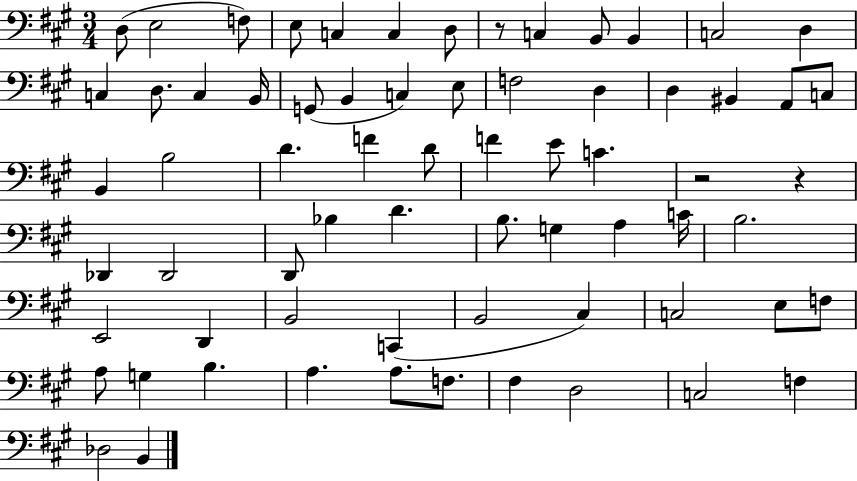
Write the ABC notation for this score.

X:1
T:
M:3/4
L:1/8
K:A clef=bass
(D, E,4 =F,) | E, =C,2 =C,2 D, | z =C,2 B,, B,,2 | =C,4 D,2 |
=C,2 D,3/2 =C,2 B,,/2 | (=G,, B,,2 =C,2) E, | =F,4 D,2 | D,2 ^B,,2 A,, =C, |
B,,2 B,4 | D3 =F2 D | =F2 E =C3 | z4 z2 |
_D,,2 _D,,4 | D,, _B,2 D3 | B,3/2 =G,2 A,2 =C/2 | B,6 |
E,,4 D,,2 | B,,4 (=C,,2 | B,,4 C,2) | =C,4 E, =F, |
A, =G,2 B,3 | A,3 A,3/2 =F,3/2 | F,2 D,4 | =C,4 =F,2 |
_D,4 B,,2 |]